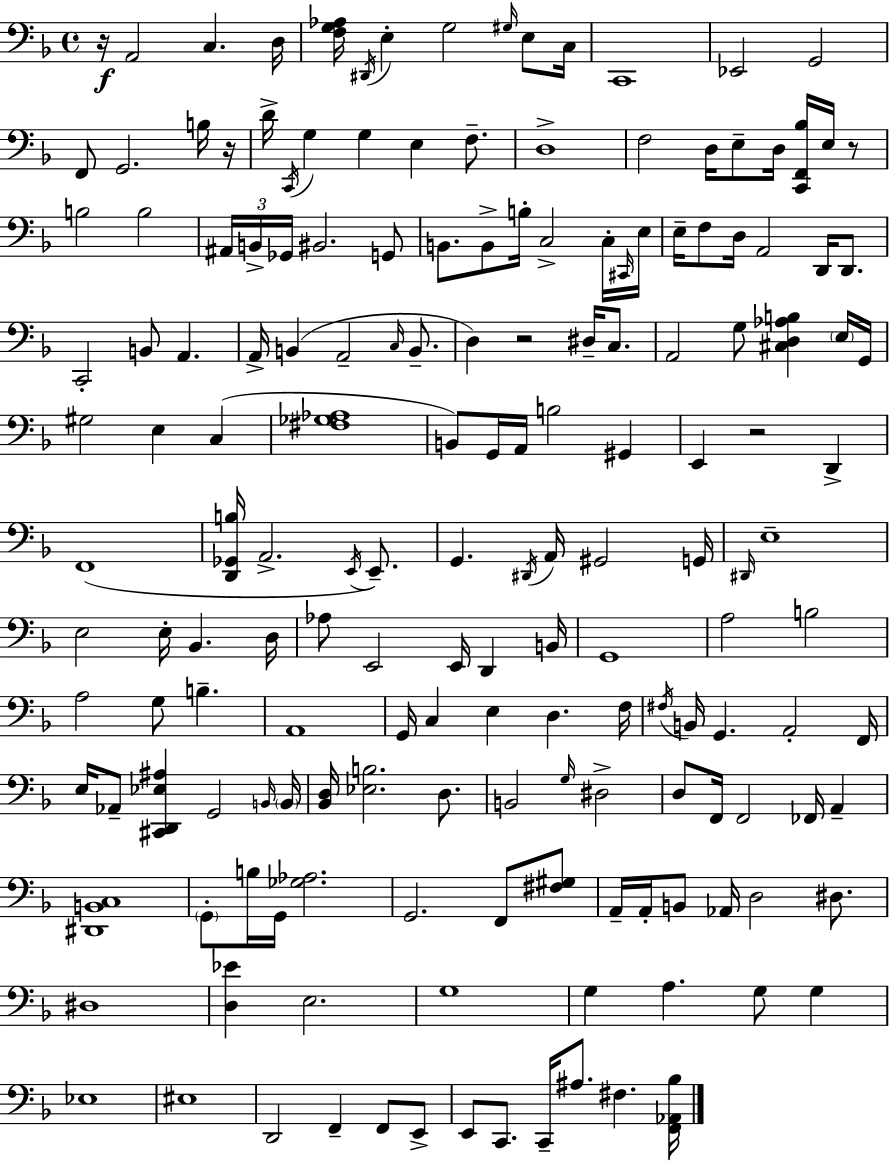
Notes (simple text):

R/s A2/h C3/q. D3/s [F3,G3,Ab3]/s {D#2/s} E3/q G3/h {G#3/s} E3/e C3/s C2/w Eb2/h G2/h F2/e G2/h. B3/s R/s D4/s {C2/s} G3/q G3/q E3/q F3/e. D3/w F3/h D3/s E3/e D3/s [C2,F2,Bb3]/s E3/s R/e B3/h B3/h 3(A#2/s B2/s Gb2/s) B#2/h. G2/e B2/e. B2/e B3/s C3/h C3/s {C#2/s} E3/s E3/s F3/e D3/s A2/h D2/s D2/e. C2/h B2/e A2/q. A2/s B2/q A2/h {C3/s} B2/e. D3/q R/h D#3/s C3/e. A2/h G3/e [C#3,D3,Ab3,B3]/q E3/s G2/s G#3/h E3/q C3/q [F#3,Gb3,Ab3]/w B2/e G2/s A2/s B3/h G#2/q E2/q R/h D2/q F2/w [D2,Gb2,B3]/s A2/h. {E2/s} E2/e. G2/q. {D#2/s} A2/s G#2/h G2/s {D#2/s} E3/w E3/h E3/s Bb2/q. D3/s Ab3/e E2/h E2/s D2/q B2/s G2/w A3/h B3/h A3/h G3/e B3/q. A2/w G2/s C3/q E3/q D3/q. F3/s {F#3/s} B2/s G2/q. A2/h F2/s E3/s Ab2/e [C#2,D2,Eb3,A#3]/q G2/h {B2/s} B2/s [Bb2,D3]/s [Eb3,B3]/h. D3/e. B2/h {G3/s} D#3/h D3/e F2/s F2/h Fb2/s A2/q [D#2,B2,C3]/w G2/e B3/s G2/s [Gb3,Ab3]/h. G2/h. F2/e [F#3,G#3]/e A2/s A2/s B2/e Ab2/s D3/h D#3/e. D#3/w [D3,Eb4]/q E3/h. G3/w G3/q A3/q. G3/e G3/q Eb3/w E#3/w D2/h F2/q F2/e E2/e E2/e C2/e. C2/s A#3/e. F#3/q. [F2,Ab2,Bb3]/s